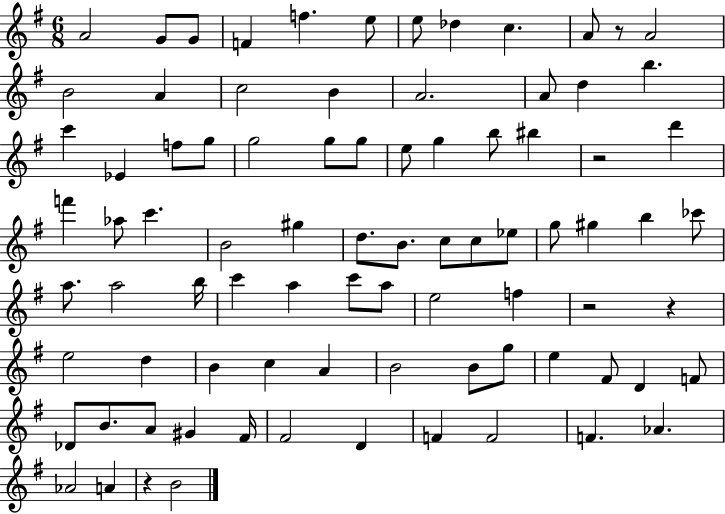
X:1
T:
M:6/8
L:1/8
K:G
A4 G G | =F2 =f3 e | e _d2 c3 | A z A4 |
B4 A2 | c4 B2 | A6 | A d2 b3 |
c'2 _E2 =f g | g4 g g | e g2 b ^b2 | z4 d'2 |
=f'2 _a c'3 | B4 ^g2 | d3/2 B3/2 c c _e | g ^g2 b2 _c' |
a3/2 a4 b/2 | c'2 a2 c' a | e4 =f2 | z4 z2 |
e4 d2 | B2 c2 A2 | B4 B g | e2 F D2 =F |
_D B3/2 A ^G2 F/2 | F4 D2 | =F2 =F4 | =F3 _A3 |
_A4 =A2 | z2 B4 |]